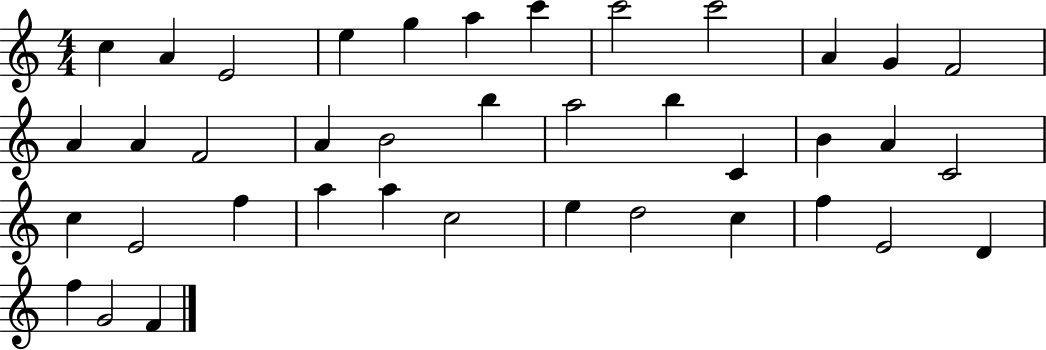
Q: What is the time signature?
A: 4/4